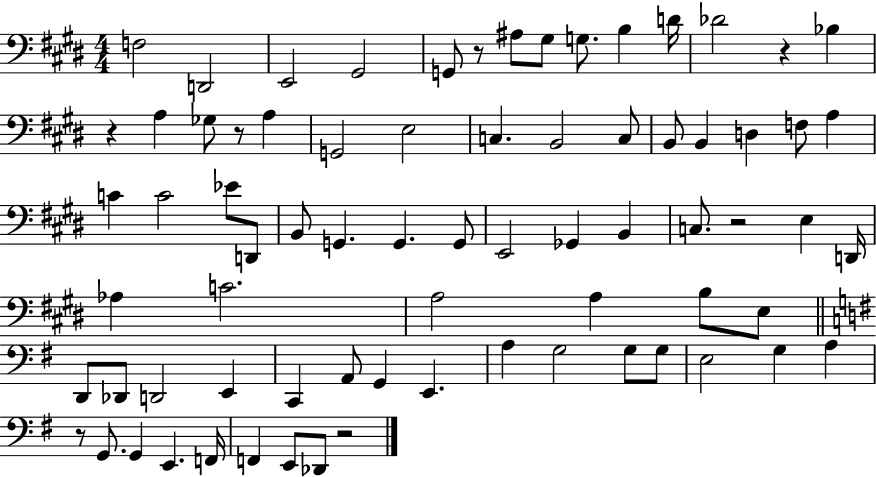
F3/h D2/h E2/h G#2/h G2/e R/e A#3/e G#3/e G3/e. B3/q D4/s Db4/h R/q Bb3/q R/q A3/q Gb3/e R/e A3/q G2/h E3/h C3/q. B2/h C3/e B2/e B2/q D3/q F3/e A3/q C4/q C4/h Eb4/e D2/e B2/e G2/q. G2/q. G2/e E2/h Gb2/q B2/q C3/e. R/h E3/q D2/s Ab3/q C4/h. A3/h A3/q B3/e E3/e D2/e Db2/e D2/h E2/q C2/q A2/e G2/q E2/q. A3/q G3/h G3/e G3/e E3/h G3/q A3/q R/e G2/e. G2/q E2/q. F2/s F2/q E2/e Db2/e R/h